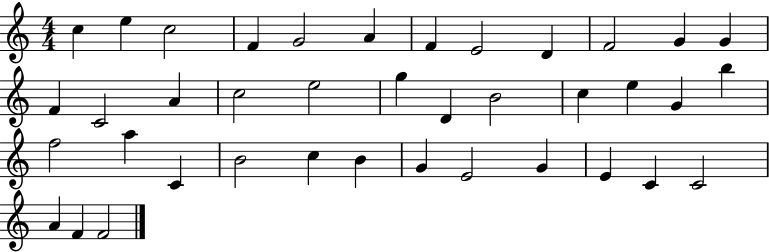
C5/q E5/q C5/h F4/q G4/h A4/q F4/q E4/h D4/q F4/h G4/q G4/q F4/q C4/h A4/q C5/h E5/h G5/q D4/q B4/h C5/q E5/q G4/q B5/q F5/h A5/q C4/q B4/h C5/q B4/q G4/q E4/h G4/q E4/q C4/q C4/h A4/q F4/q F4/h